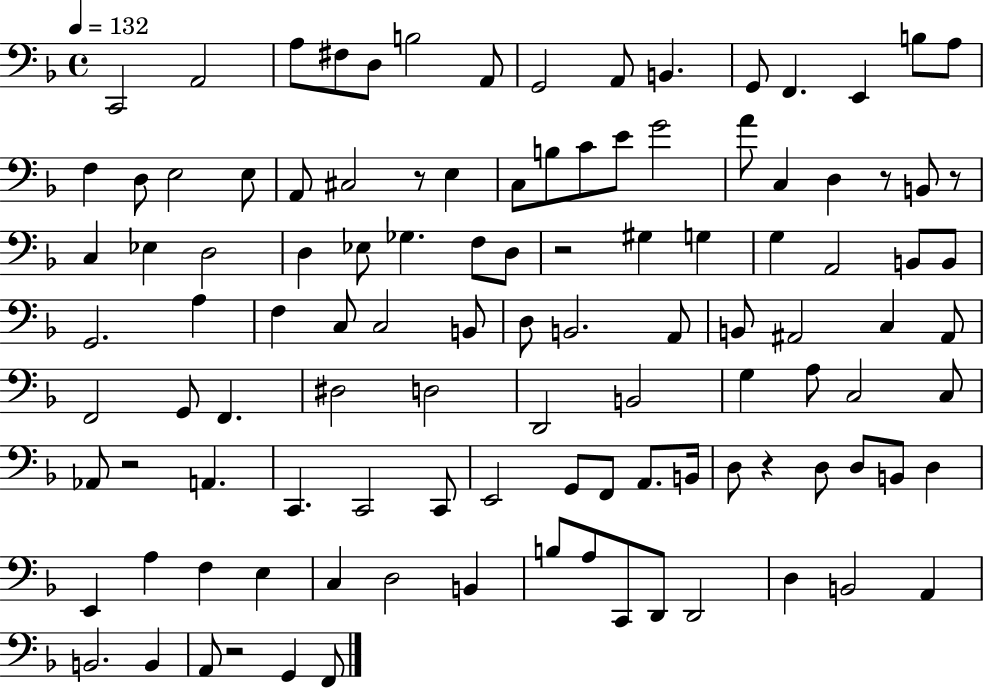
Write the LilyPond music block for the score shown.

{
  \clef bass
  \time 4/4
  \defaultTimeSignature
  \key f \major
  \tempo 4 = 132
  c,2 a,2 | a8 fis8 d8 b2 a,8 | g,2 a,8 b,4. | g,8 f,4. e,4 b8 a8 | \break f4 d8 e2 e8 | a,8 cis2 r8 e4 | c8 b8 c'8 e'8 g'2 | a'8 c4 d4 r8 b,8 r8 | \break c4 ees4 d2 | d4 ees8 ges4. f8 d8 | r2 gis4 g4 | g4 a,2 b,8 b,8 | \break g,2. a4 | f4 c8 c2 b,8 | d8 b,2. a,8 | b,8 ais,2 c4 ais,8 | \break f,2 g,8 f,4. | dis2 d2 | d,2 b,2 | g4 a8 c2 c8 | \break aes,8 r2 a,4. | c,4. c,2 c,8 | e,2 g,8 f,8 a,8. b,16 | d8 r4 d8 d8 b,8 d4 | \break e,4 a4 f4 e4 | c4 d2 b,4 | b8 a8 c,8 d,8 d,2 | d4 b,2 a,4 | \break b,2. b,4 | a,8 r2 g,4 f,8 | \bar "|."
}